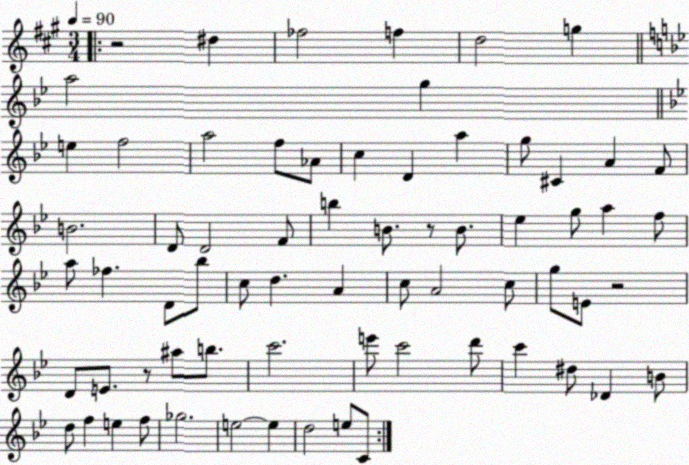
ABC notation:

X:1
T:
M:3/4
L:1/8
Q:1/4=90
K:A
|: z4 ^d2 | _f4 =f2 | d4 =g2 ||
K:Gm
a4 g2 ||
K:Gm
=e2 f4 | a4 f _A | c2 D2 a2 | g ^C2 A2 F |
=B6 | D D4 F | =b2 =B3/2 z =B3/2 | e2 g a2 f |
a _f3 D b | c d3 A2 | c A4 c | g =E z4 |
D =E3/2 z ^a =b3/2 | c'6 | =e' c'4 d' | c'2 ^d _D2 =B |
d f2 =e2 f | _g6 | =e4- =e2 | d4 =e C :|